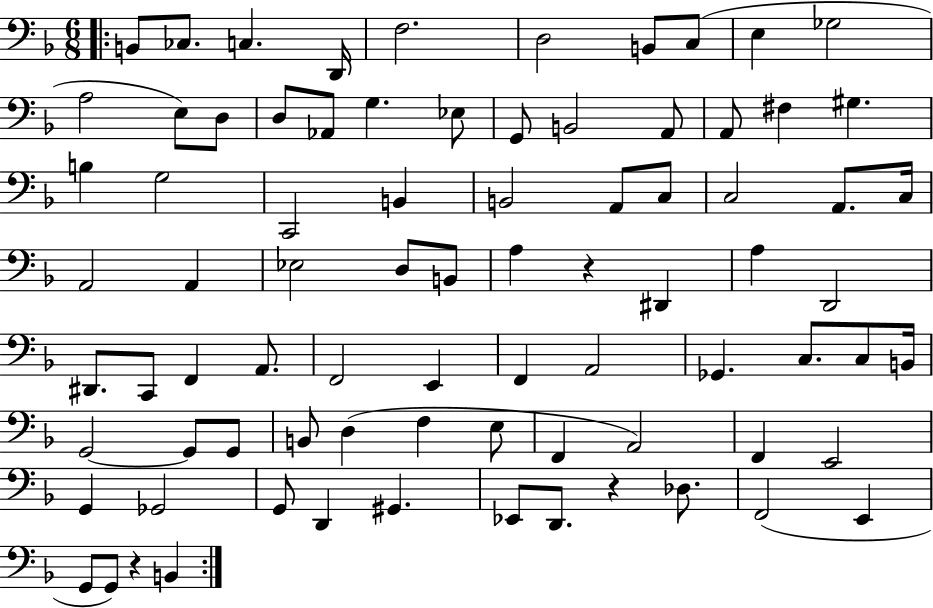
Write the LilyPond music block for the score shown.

{
  \clef bass
  \numericTimeSignature
  \time 6/8
  \key f \major
  \repeat volta 2 { \bar ".|:" b,8 ces8. c4. d,16 | f2. | d2 b,8 c8( | e4 ges2 | \break a2 e8) d8 | d8 aes,8 g4. ees8 | g,8 b,2 a,8 | a,8 fis4 gis4. | \break b4 g2 | c,2 b,4 | b,2 a,8 c8 | c2 a,8. c16 | \break a,2 a,4 | ees2 d8 b,8 | a4 r4 dis,4 | a4 d,2 | \break dis,8. c,8 f,4 a,8. | f,2 e,4 | f,4 a,2 | ges,4. c8. c8 b,16 | \break g,2~ g,8 g,8 | b,8 d4( f4 e8 | f,4 a,2) | f,4 e,2 | \break g,4 ges,2 | g,8 d,4 gis,4. | ees,8 d,8. r4 des8. | f,2( e,4 | \break g,8 g,8) r4 b,4 | }
}